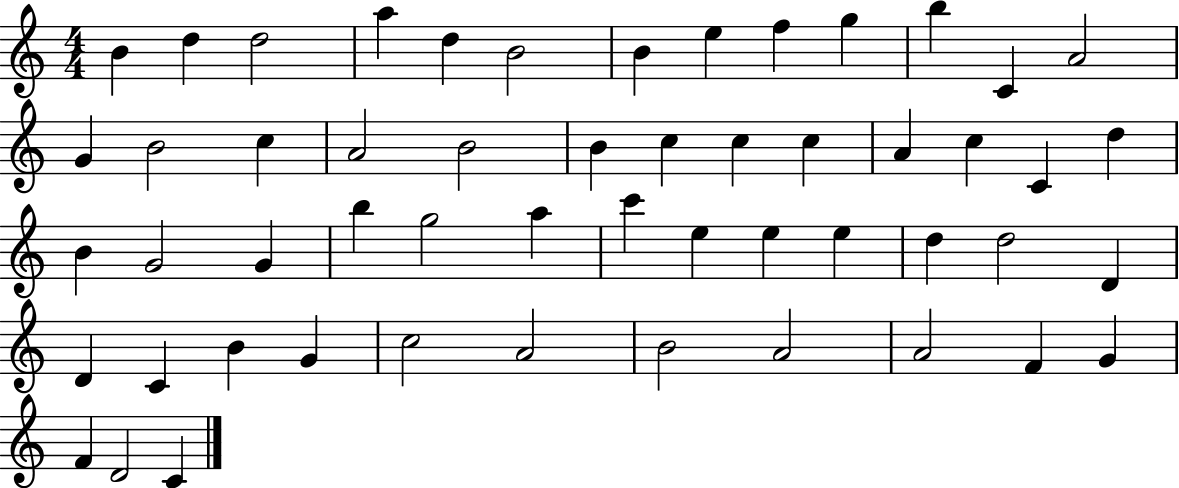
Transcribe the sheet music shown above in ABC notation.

X:1
T:
M:4/4
L:1/8
K:C
B2 d2 d4 | a2 d2 B4 | B2 e2 f2 g2 | b2 C2 A4 |
G2 B4 c2 | A4 B4 | B2 c2 c2 c2 | A2 c2 C2 d2 |
B2 G4 G2 | b2 g4 a2 | c'2 e2 e2 e2 | d2 d4 D2 |
D2 C2 B2 G2 | c4 A4 | B4 A4 | A4 F2 G2 |
F2 D4 C2 |]